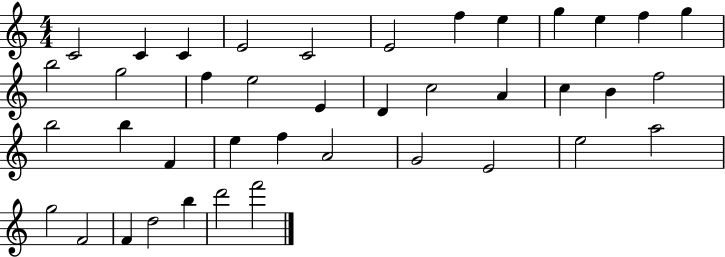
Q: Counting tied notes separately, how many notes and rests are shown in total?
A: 40